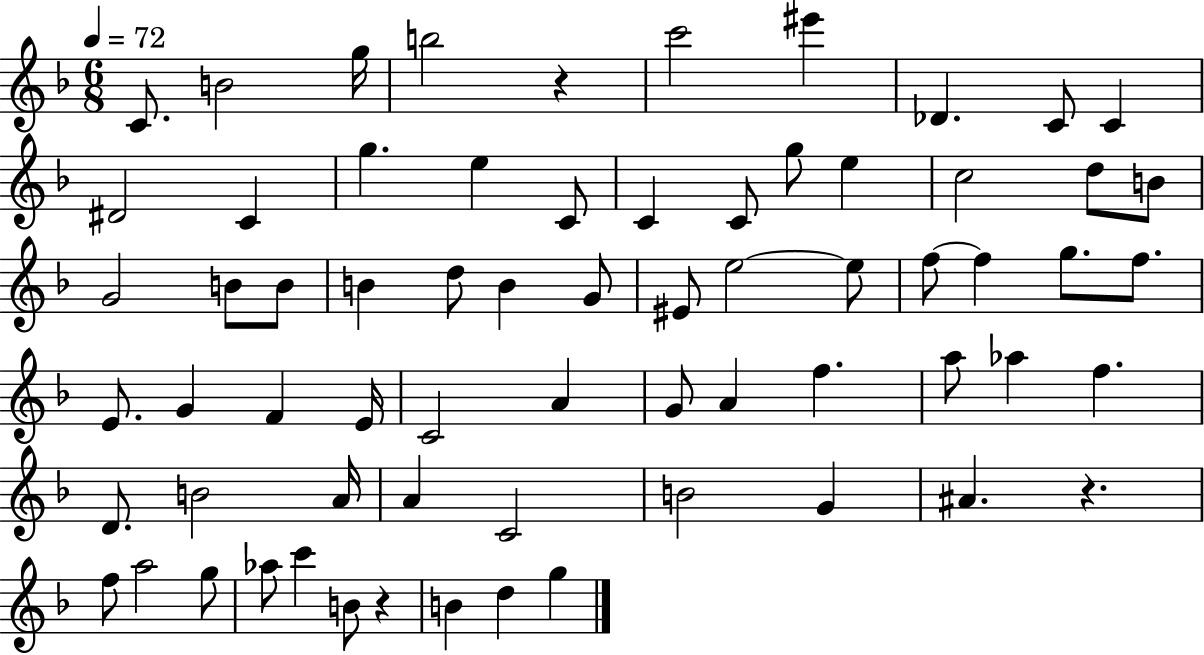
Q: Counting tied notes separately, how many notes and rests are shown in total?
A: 67